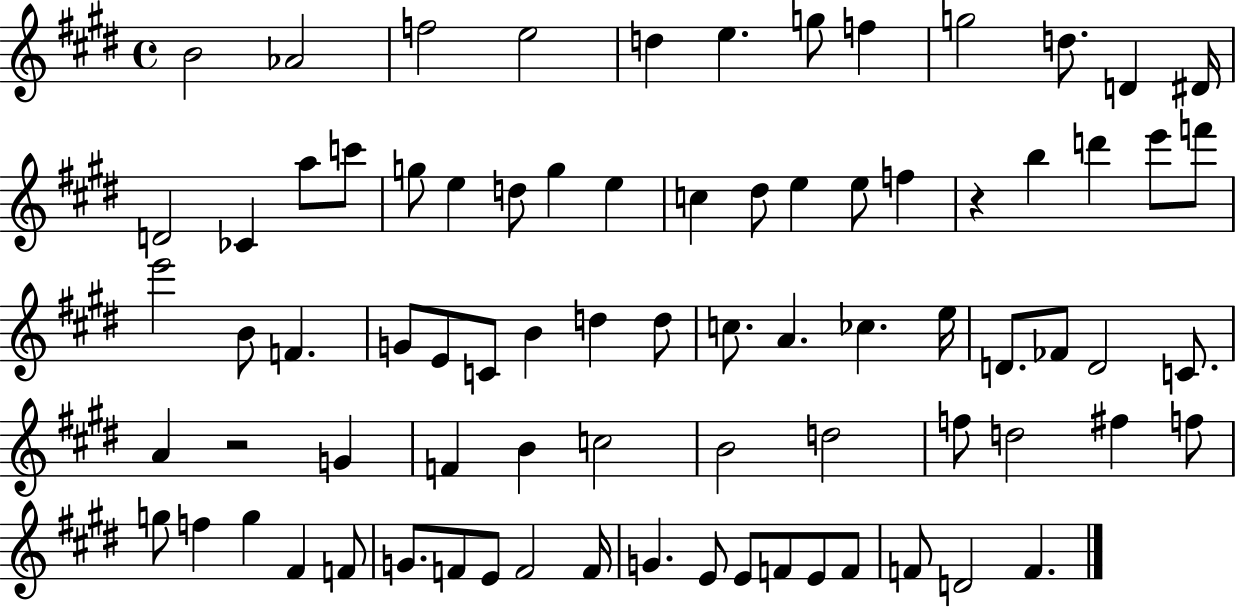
B4/h Ab4/h F5/h E5/h D5/q E5/q. G5/e F5/q G5/h D5/e. D4/q D#4/s D4/h Cb4/q A5/e C6/e G5/e E5/q D5/e G5/q E5/q C5/q D#5/e E5/q E5/e F5/q R/q B5/q D6/q E6/e F6/e E6/h B4/e F4/q. G4/e E4/e C4/e B4/q D5/q D5/e C5/e. A4/q. Cb5/q. E5/s D4/e. Fb4/e D4/h C4/e. A4/q R/h G4/q F4/q B4/q C5/h B4/h D5/h F5/e D5/h F#5/q F5/e G5/e F5/q G5/q F#4/q F4/e G4/e. F4/e E4/e F4/h F4/s G4/q. E4/e E4/e F4/e E4/e F4/e F4/e D4/h F4/q.